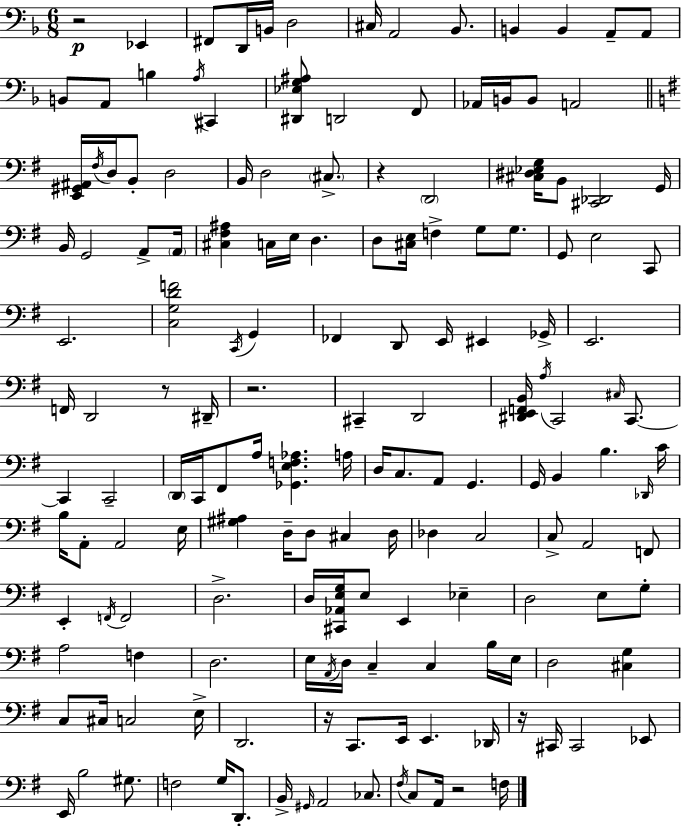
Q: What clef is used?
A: bass